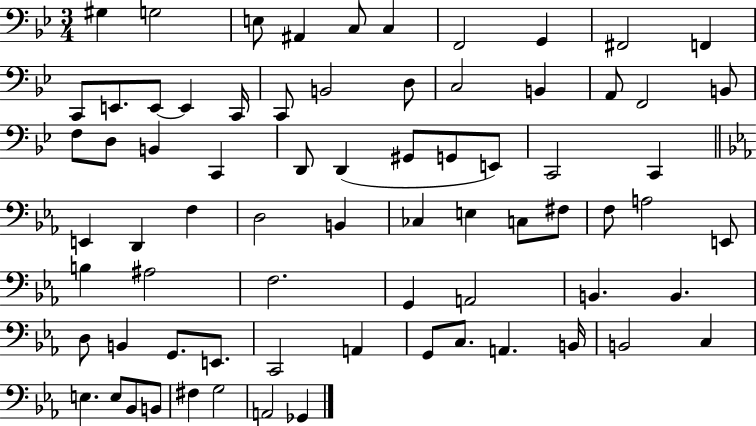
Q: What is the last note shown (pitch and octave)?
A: Gb2